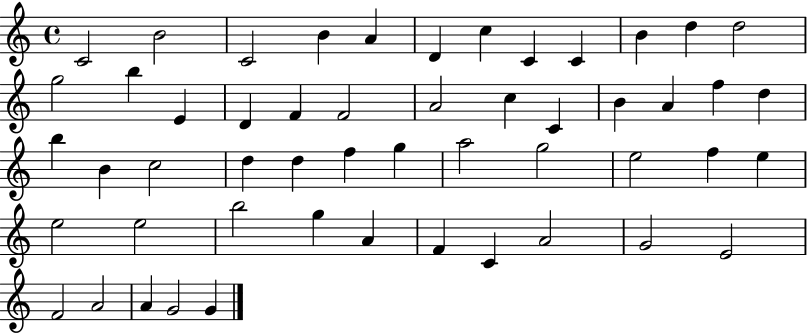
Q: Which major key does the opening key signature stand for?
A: C major